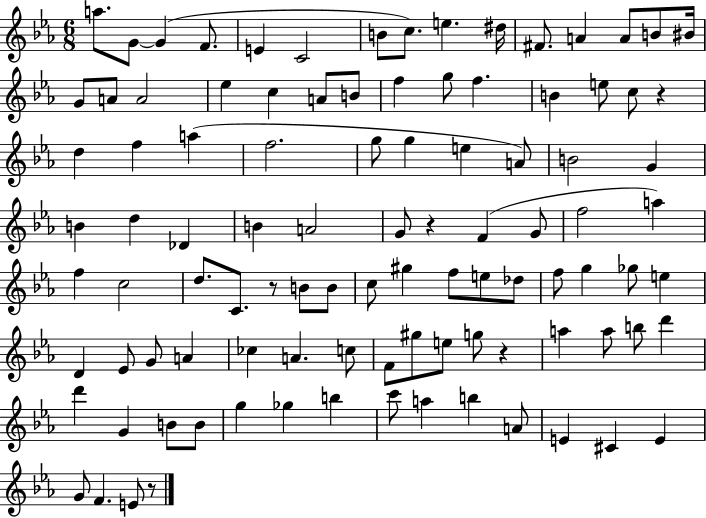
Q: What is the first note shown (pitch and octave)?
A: A5